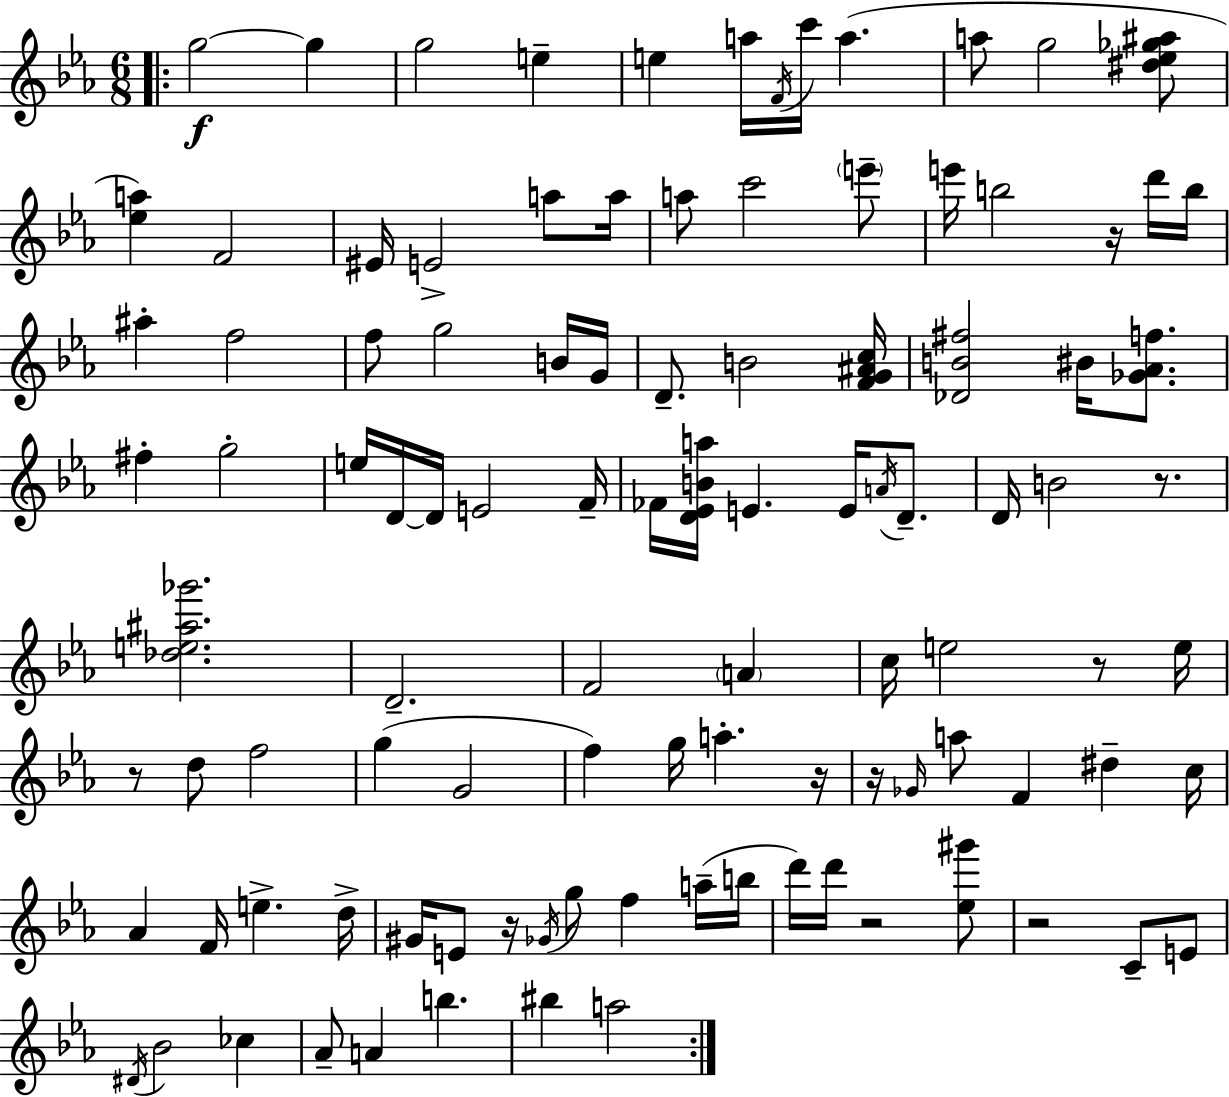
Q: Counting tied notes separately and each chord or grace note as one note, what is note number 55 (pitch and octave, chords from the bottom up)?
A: F4